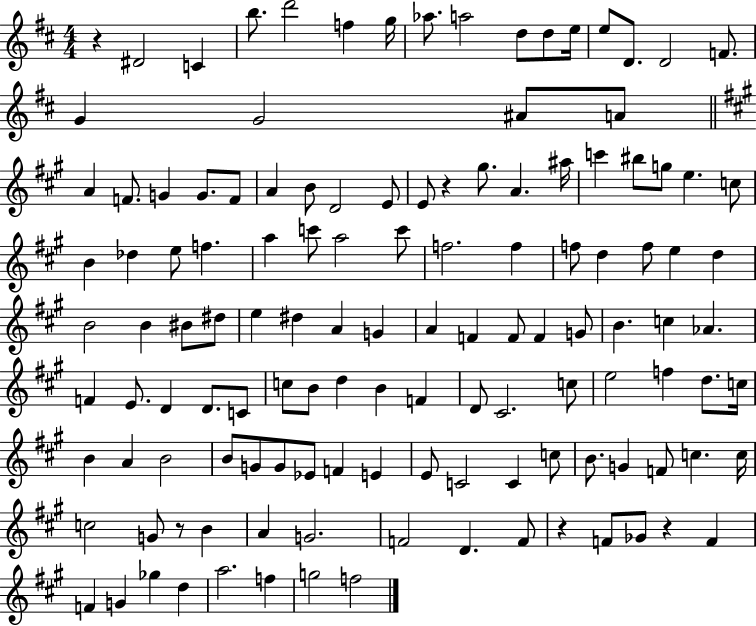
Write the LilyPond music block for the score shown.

{
  \clef treble
  \numericTimeSignature
  \time 4/4
  \key d \major
  r4 dis'2 c'4 | b''8. d'''2 f''4 g''16 | aes''8. a''2 d''8 d''8 e''16 | e''8 d'8. d'2 f'8. | \break g'4 g'2 ais'8 a'8 | \bar "||" \break \key a \major a'4 f'8. g'4 g'8. f'8 | a'4 b'8 d'2 e'8 | e'8 r4 gis''8. a'4. ais''16 | c'''4 bis''8 g''8 e''4. c''8 | \break b'4 des''4 e''8 f''4. | a''4 c'''8 a''2 c'''8 | f''2. f''4 | f''8 d''4 f''8 e''4 d''4 | \break b'2 b'4 bis'8 dis''8 | e''4 dis''4 a'4 g'4 | a'4 f'4 f'8 f'4 g'8 | b'4. c''4 aes'4. | \break f'4 e'8. d'4 d'8. c'8 | c''8 b'8 d''4 b'4 f'4 | d'8 cis'2. c''8 | e''2 f''4 d''8. c''16 | \break b'4 a'4 b'2 | b'8 g'8 g'8 ees'8 f'4 e'4 | e'8 c'2 c'4 c''8 | b'8. g'4 f'8 c''4. c''16 | \break c''2 g'8 r8 b'4 | a'4 g'2. | f'2 d'4. f'8 | r4 f'8 ges'8 r4 f'4 | \break f'4 g'4 ges''4 d''4 | a''2. f''4 | g''2 f''2 | \bar "|."
}